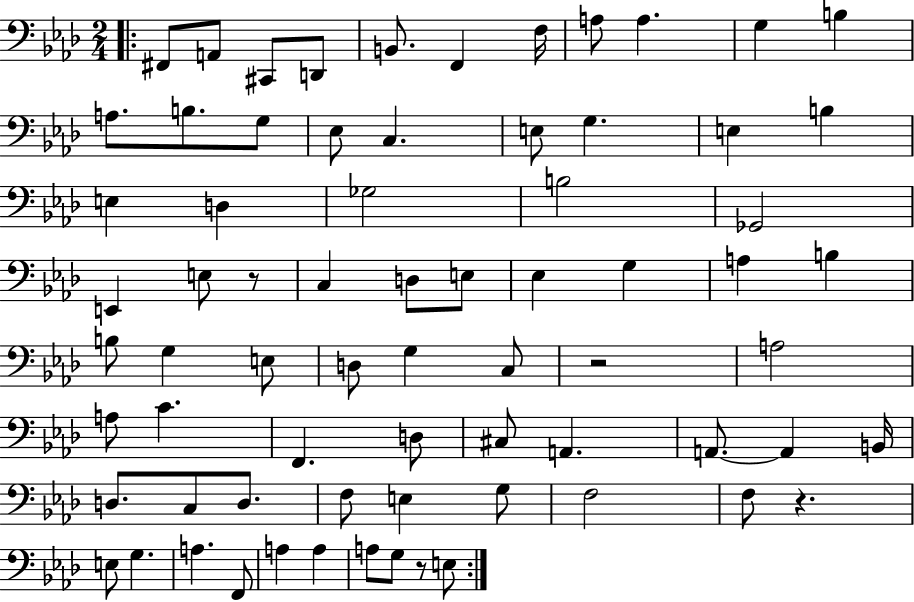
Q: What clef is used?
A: bass